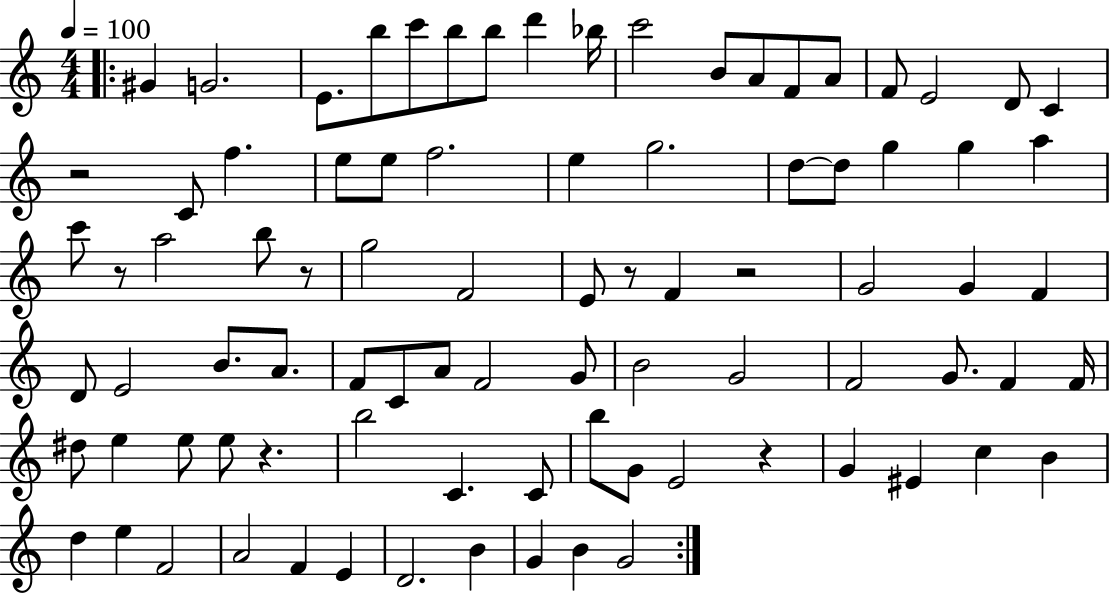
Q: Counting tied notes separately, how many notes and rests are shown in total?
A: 87